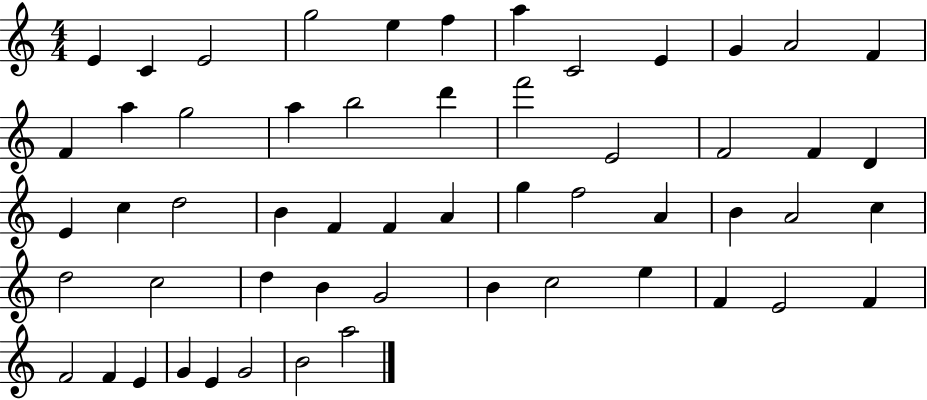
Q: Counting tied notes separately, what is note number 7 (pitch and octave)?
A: A5